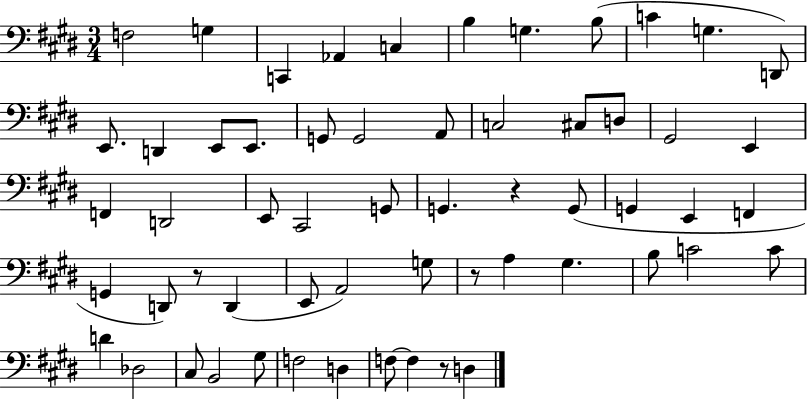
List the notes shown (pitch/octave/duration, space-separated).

F3/h G3/q C2/q Ab2/q C3/q B3/q G3/q. B3/e C4/q G3/q. D2/e E2/e. D2/q E2/e E2/e. G2/e G2/h A2/e C3/h C#3/e D3/e G#2/h E2/q F2/q D2/h E2/e C#2/h G2/e G2/q. R/q G2/e G2/q E2/q F2/q G2/q D2/e R/e D2/q E2/e A2/h G3/e R/e A3/q G#3/q. B3/e C4/h C4/e D4/q Db3/h C#3/e B2/h G#3/e F3/h D3/q F3/e F3/q R/e D3/q